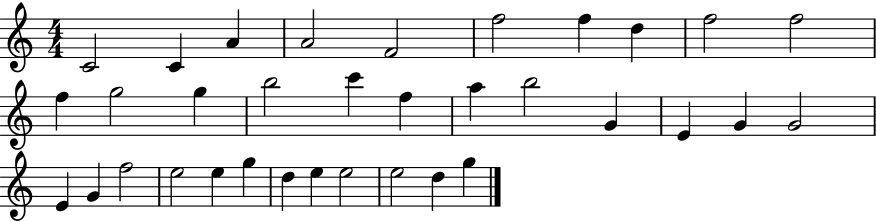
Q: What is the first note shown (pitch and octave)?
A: C4